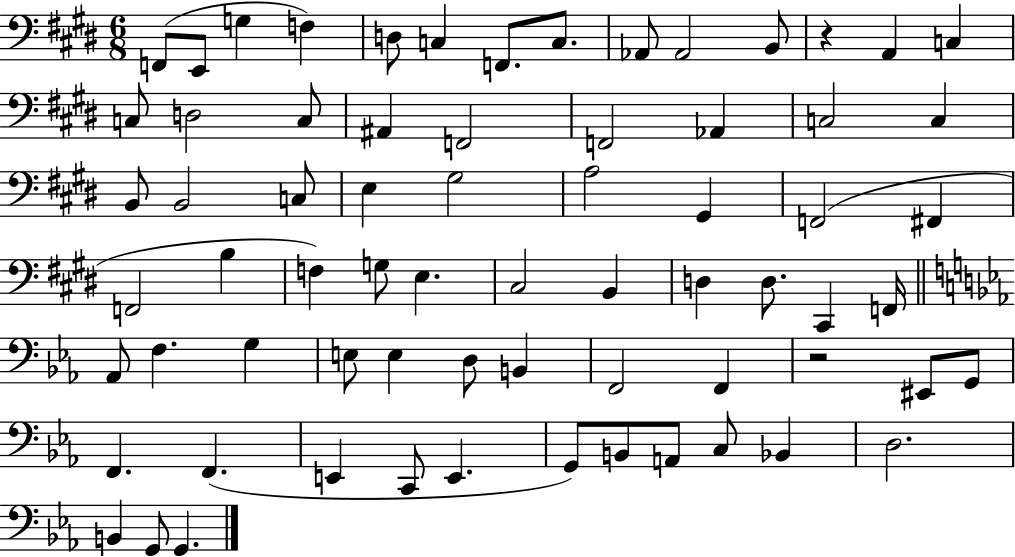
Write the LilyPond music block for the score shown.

{
  \clef bass
  \numericTimeSignature
  \time 6/8
  \key e \major
  f,8( e,8 g4 f4) | d8 c4 f,8. c8. | aes,8 aes,2 b,8 | r4 a,4 c4 | \break c8 d2 c8 | ais,4 f,2 | f,2 aes,4 | c2 c4 | \break b,8 b,2 c8 | e4 gis2 | a2 gis,4 | f,2( fis,4 | \break f,2 b4 | f4) g8 e4. | cis2 b,4 | d4 d8. cis,4 f,16 | \break \bar "||" \break \key c \minor aes,8 f4. g4 | e8 e4 d8 b,4 | f,2 f,4 | r2 eis,8 g,8 | \break f,4. f,4.( | e,4 c,8 e,4. | g,8) b,8 a,8 c8 bes,4 | d2. | \break b,4 g,8 g,4. | \bar "|."
}